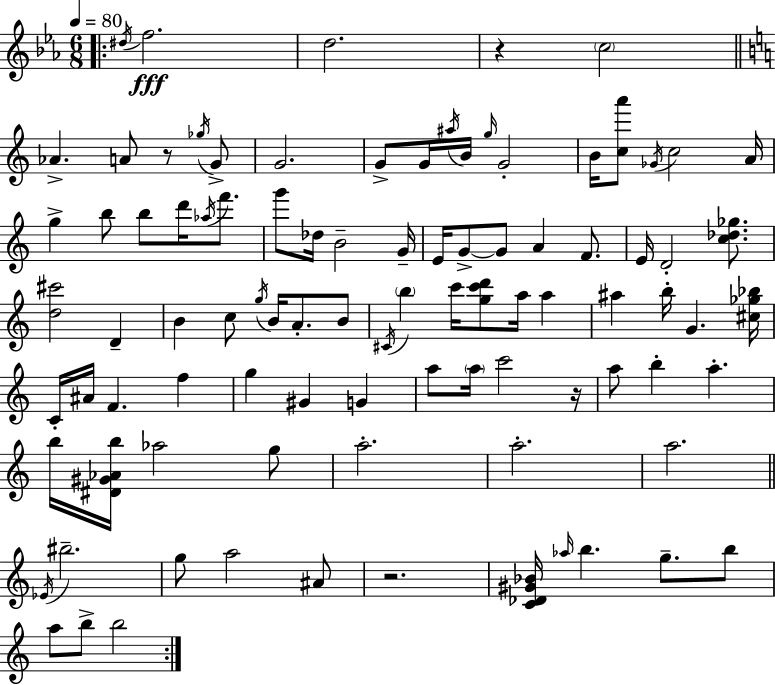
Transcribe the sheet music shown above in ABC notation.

X:1
T:
M:6/8
L:1/8
Q:1/4=80
K:Eb
|: {/^d/2} !fff!f6 | d6 | z2 c4 ||
K:Am
!accent!_A3 =A z {/_g/2} !accent!=G | G6 | !accent!G G/2 {/^a/2} B/2 {g/2} .G4 | B/2 [ca'] {/_G/2} c4 A/2 |
!accent!g2 b b d'/2 {/_a/2} f'3/2 | g' _d/2 !tenuto!B4 !tenuto!G/2 | E/2 !accent!G- G A2 F3/2 | E/2 .D4 [c_d_g]3/2 |
[d^c']4 !tenuto!D2 | B2 c {/g/2} B/2 .A3/2 B | {/^C/2} b2 =c'/2 [g=c'd'] a/2 a2 | ^a2 .b/2 G3 [^c_g_b]/2 |
.C/2 ^A/2 F3 f2 | g2 ^G2 =G2 | a a/2 c'4 z/2 | a .b2 .a3 |
b/2 [^D^G_Ab]/2 _a4 =g | .a6 | .a6 | a6 ||
K:Am
{/_E/2} !tenuto!^b6 | g a4 ^A | z6 | [C_D^G_B]/2 {_a/2} =b3 !tenuto!=g3/2 =b |
a !accent!b b4 :|